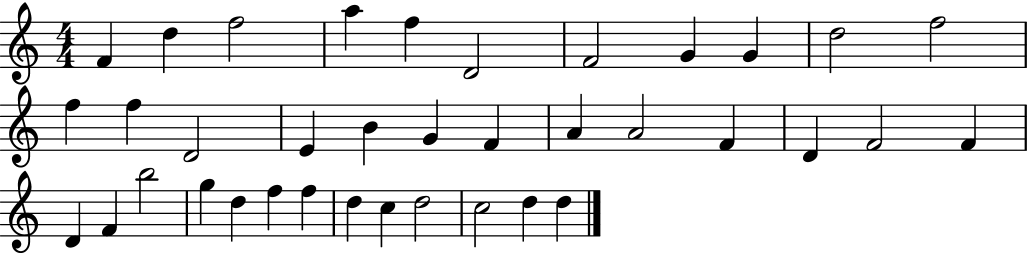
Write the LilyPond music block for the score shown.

{
  \clef treble
  \numericTimeSignature
  \time 4/4
  \key c \major
  f'4 d''4 f''2 | a''4 f''4 d'2 | f'2 g'4 g'4 | d''2 f''2 | \break f''4 f''4 d'2 | e'4 b'4 g'4 f'4 | a'4 a'2 f'4 | d'4 f'2 f'4 | \break d'4 f'4 b''2 | g''4 d''4 f''4 f''4 | d''4 c''4 d''2 | c''2 d''4 d''4 | \break \bar "|."
}